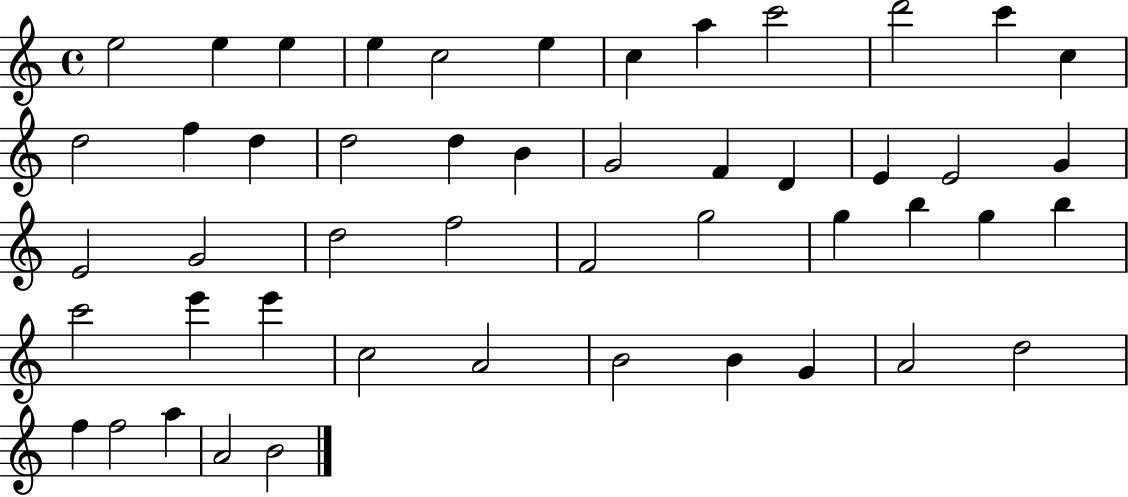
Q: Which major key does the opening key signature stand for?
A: C major